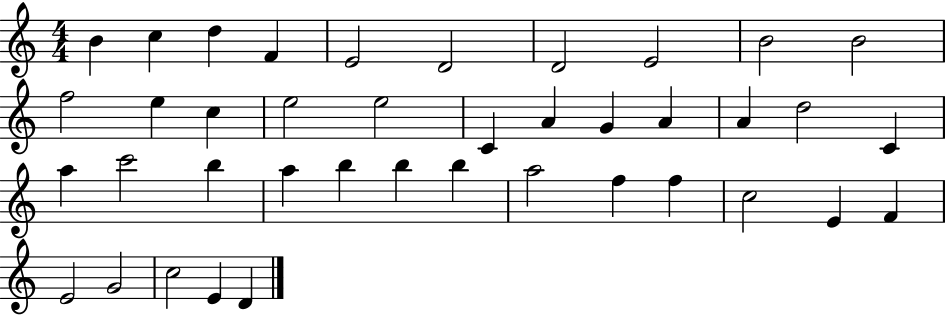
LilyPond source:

{
  \clef treble
  \numericTimeSignature
  \time 4/4
  \key c \major
  b'4 c''4 d''4 f'4 | e'2 d'2 | d'2 e'2 | b'2 b'2 | \break f''2 e''4 c''4 | e''2 e''2 | c'4 a'4 g'4 a'4 | a'4 d''2 c'4 | \break a''4 c'''2 b''4 | a''4 b''4 b''4 b''4 | a''2 f''4 f''4 | c''2 e'4 f'4 | \break e'2 g'2 | c''2 e'4 d'4 | \bar "|."
}